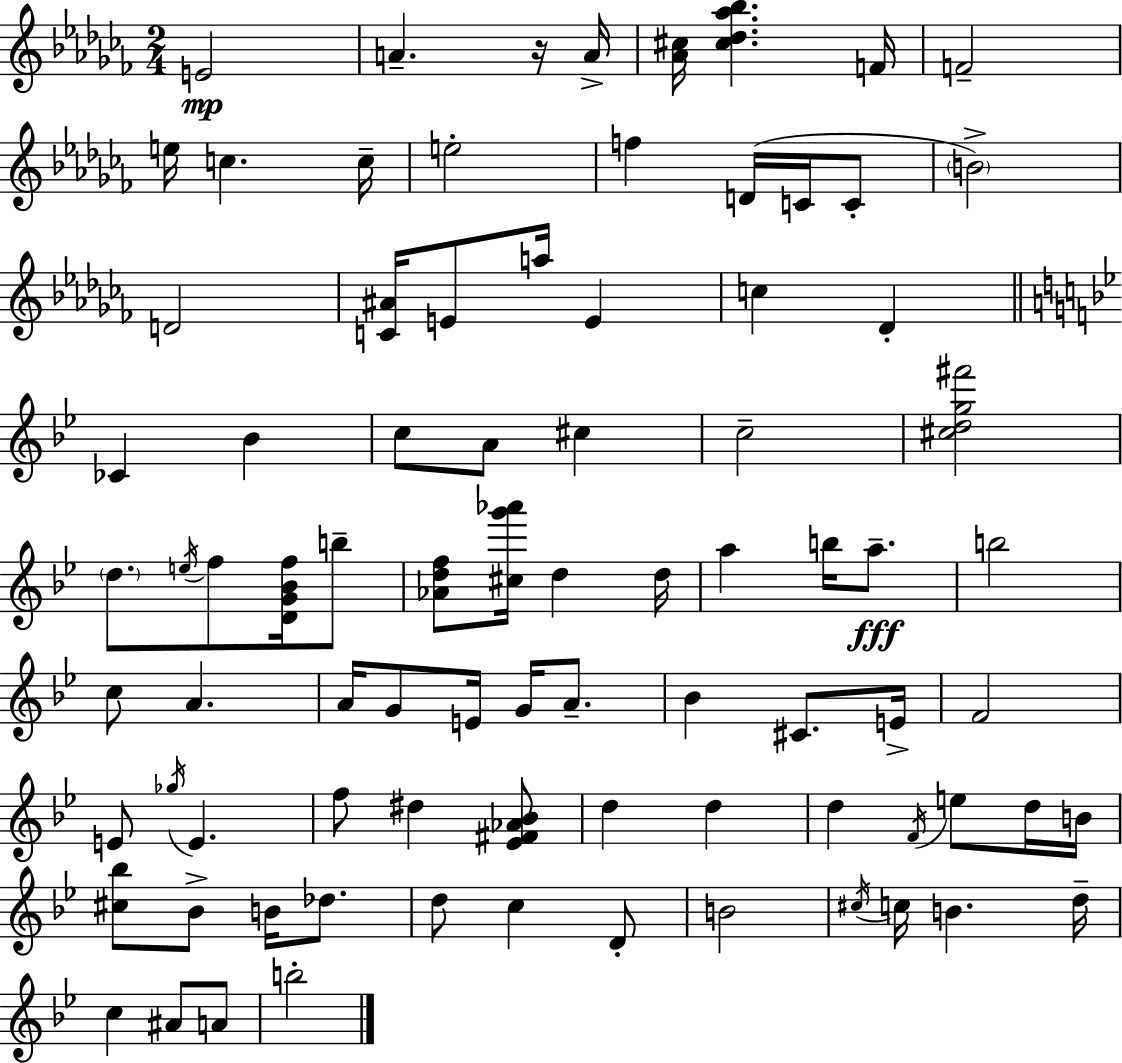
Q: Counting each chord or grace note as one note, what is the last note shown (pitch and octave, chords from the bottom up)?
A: B5